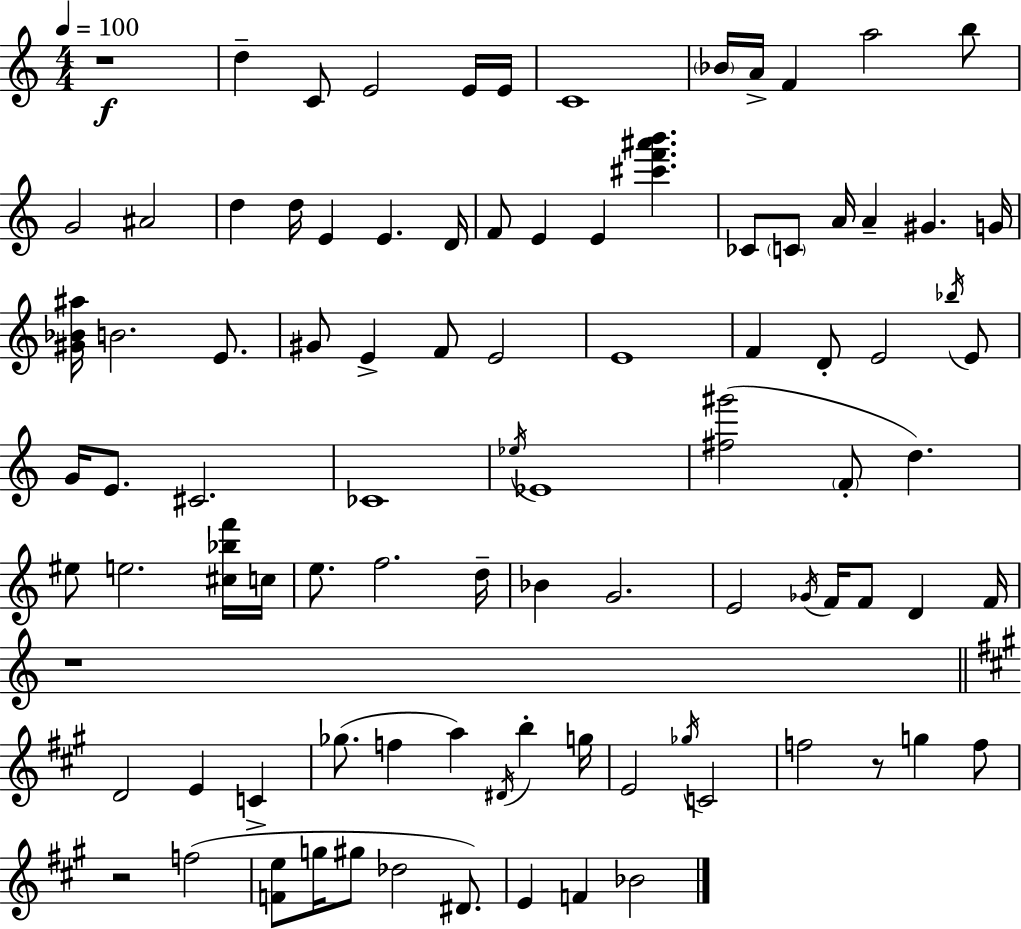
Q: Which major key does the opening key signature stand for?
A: C major